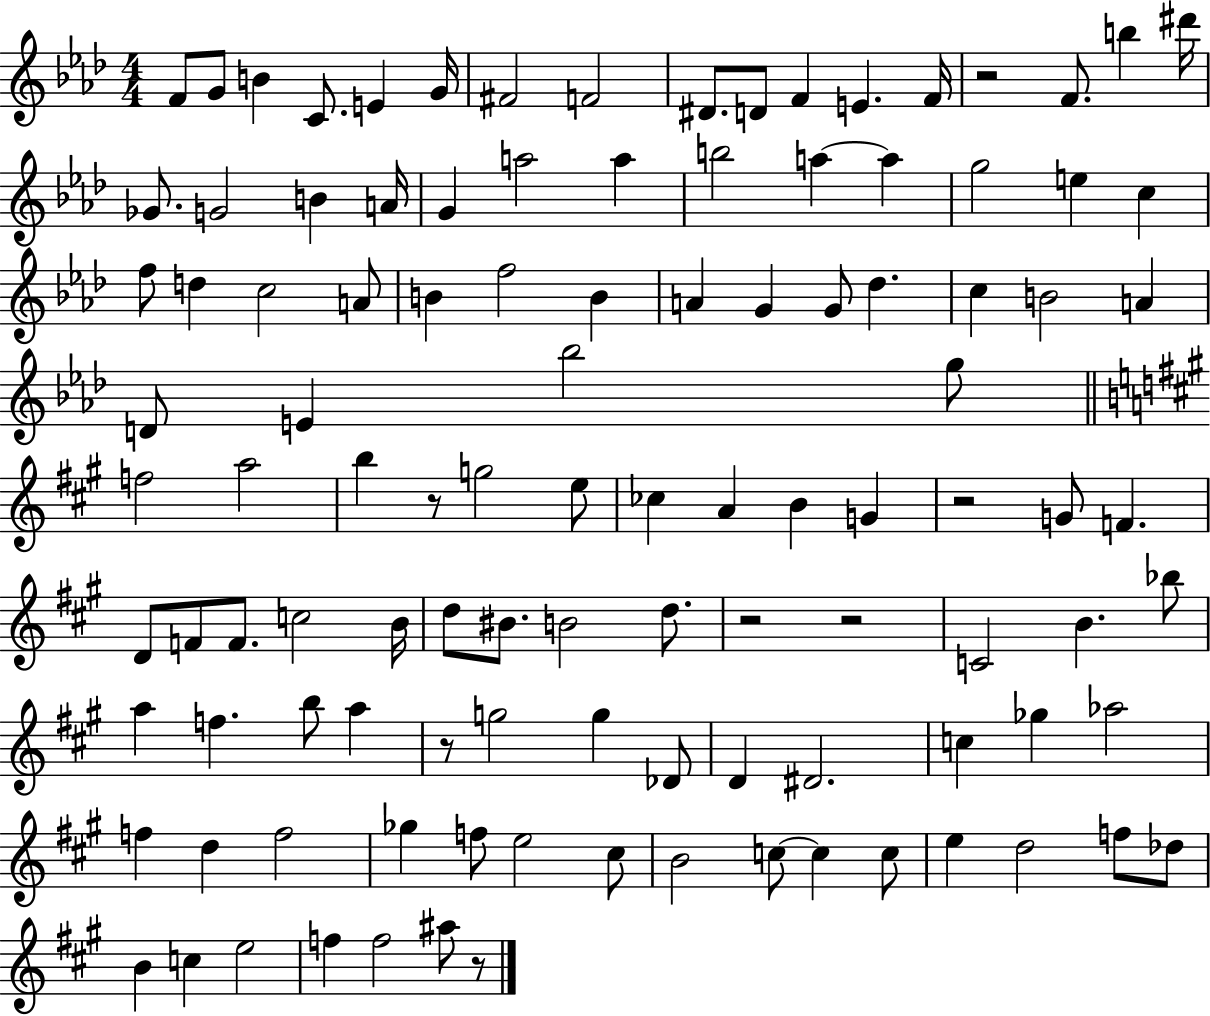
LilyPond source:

{
  \clef treble
  \numericTimeSignature
  \time 4/4
  \key aes \major
  f'8 g'8 b'4 c'8. e'4 g'16 | fis'2 f'2 | dis'8. d'8 f'4 e'4. f'16 | r2 f'8. b''4 dis'''16 | \break ges'8. g'2 b'4 a'16 | g'4 a''2 a''4 | b''2 a''4~ a''4 | g''2 e''4 c''4 | \break f''8 d''4 c''2 a'8 | b'4 f''2 b'4 | a'4 g'4 g'8 des''4. | c''4 b'2 a'4 | \break d'8 e'4 bes''2 g''8 | \bar "||" \break \key a \major f''2 a''2 | b''4 r8 g''2 e''8 | ces''4 a'4 b'4 g'4 | r2 g'8 f'4. | \break d'8 f'8 f'8. c''2 b'16 | d''8 bis'8. b'2 d''8. | r2 r2 | c'2 b'4. bes''8 | \break a''4 f''4. b''8 a''4 | r8 g''2 g''4 des'8 | d'4 dis'2. | c''4 ges''4 aes''2 | \break f''4 d''4 f''2 | ges''4 f''8 e''2 cis''8 | b'2 c''8~ c''4 c''8 | e''4 d''2 f''8 des''8 | \break b'4 c''4 e''2 | f''4 f''2 ais''8 r8 | \bar "|."
}